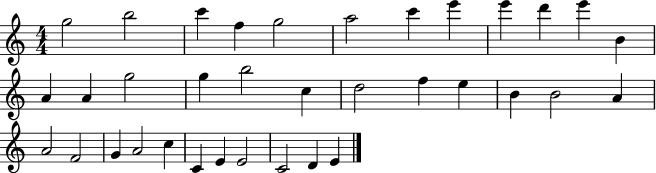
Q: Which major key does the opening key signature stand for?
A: C major